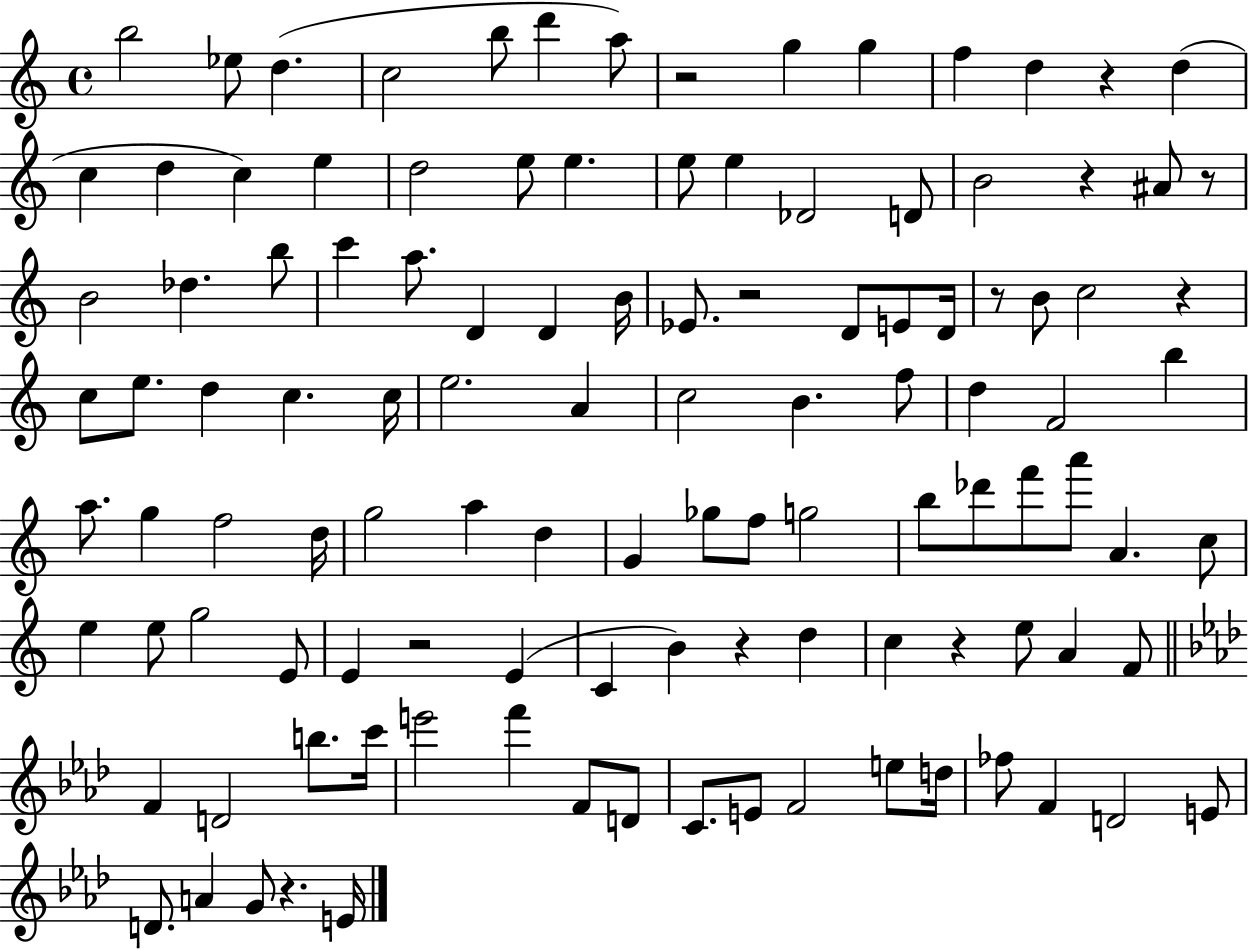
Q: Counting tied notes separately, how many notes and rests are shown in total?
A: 114